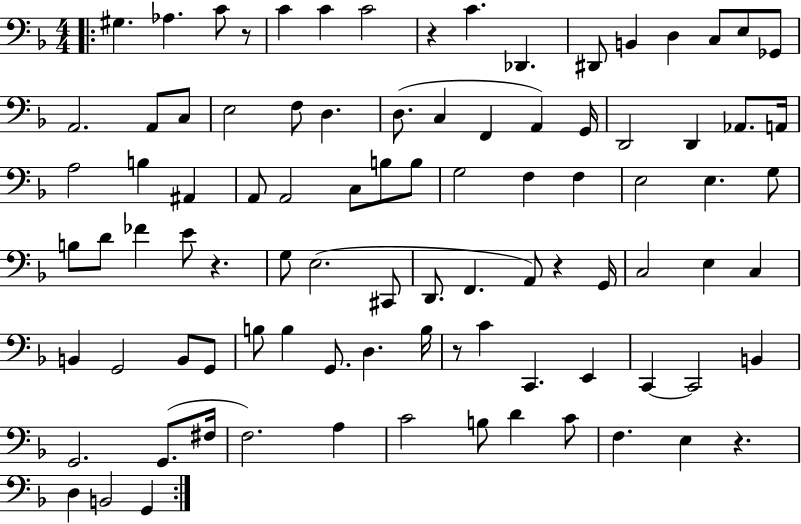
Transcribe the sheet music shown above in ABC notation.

X:1
T:
M:4/4
L:1/8
K:F clef=bass
|: ^G,3 _A,3 C z | C2 C2 C4 | z2 C3 _D,,3 | ^D,, =B,,2 =D,2 C, E, _G,, |
A,,6 A,, C, | E,4 F, D,3 | (D,3/2 C,2 F,,2 A,,2) G,,/2 | D,,4 D,,2 _A,,3/2 =A,,/2 |
A,4 =B,2 ^A,,2 | A,, A,,4 C, =B, =B, | G,4 F,2 F,2 | E,4 E,3 G, |
=B, D _F2 E z3 | G, (E,6 ^C,, | D,,3/2 F,,3 A,,) z2 G,,/2 | C,4 E,2 C,2 |
=B,,2 G,,4 =B,, G,, | =B, =B,2 G,,3/2 D,3 =B,/2 | z C2 C,,3 E,,2 | C,,2- C,,4 =B,,2 |
G,,6 (G,,3/2 ^F,/2 | F,6) A,2 | C4 =B, D2 C | F,3 E,2 z3 |
D,2 =B,,4 G,,2 :|